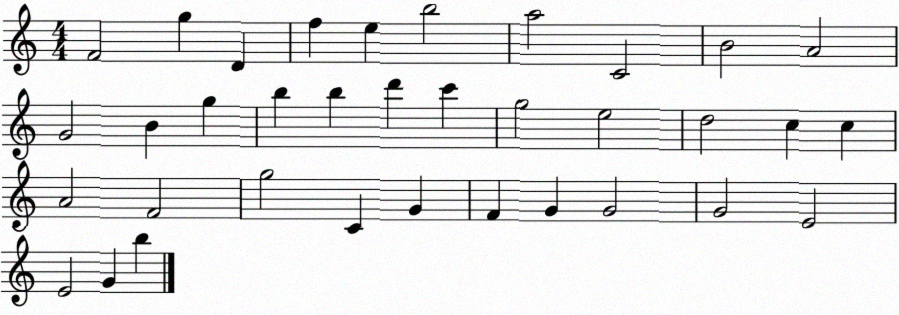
X:1
T:
M:4/4
L:1/8
K:C
F4 g2 D2 | f2 e2 b4 | a4 C4 | B4 A4 |
G4 B2 g2 | b2 b2 d'2 c'2 | g4 e4 | d4 c2 c2 |
A4 F4 | g4 C2 G2 | F2 G2 G4 | G4 E4 |
E4 G2 b2 |]